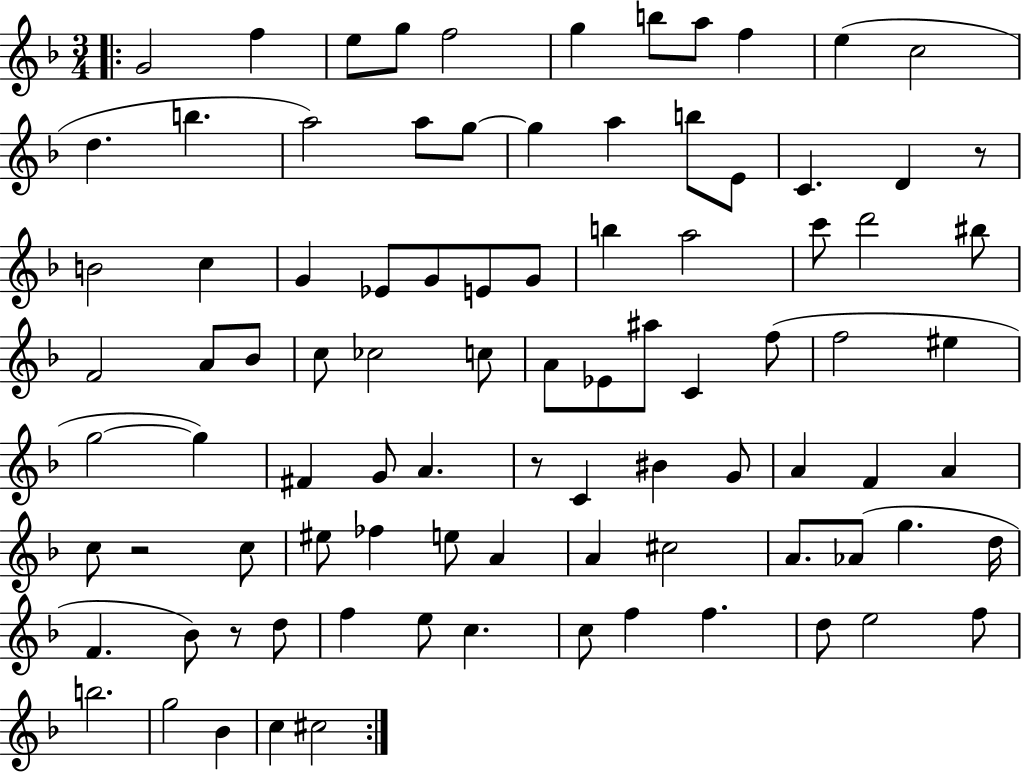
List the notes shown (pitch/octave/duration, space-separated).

G4/h F5/q E5/e G5/e F5/h G5/q B5/e A5/e F5/q E5/q C5/h D5/q. B5/q. A5/h A5/e G5/e G5/q A5/q B5/e E4/e C4/q. D4/q R/e B4/h C5/q G4/q Eb4/e G4/e E4/e G4/e B5/q A5/h C6/e D6/h B#5/e F4/h A4/e Bb4/e C5/e Cb5/h C5/e A4/e Eb4/e A#5/e C4/q F5/e F5/h E#5/q G5/h G5/q F#4/q G4/e A4/q. R/e C4/q B#4/q G4/e A4/q F4/q A4/q C5/e R/h C5/e E#5/e Fb5/q E5/e A4/q A4/q C#5/h A4/e. Ab4/e G5/q. D5/s F4/q. Bb4/e R/e D5/e F5/q E5/e C5/q. C5/e F5/q F5/q. D5/e E5/h F5/e B5/h. G5/h Bb4/q C5/q C#5/h